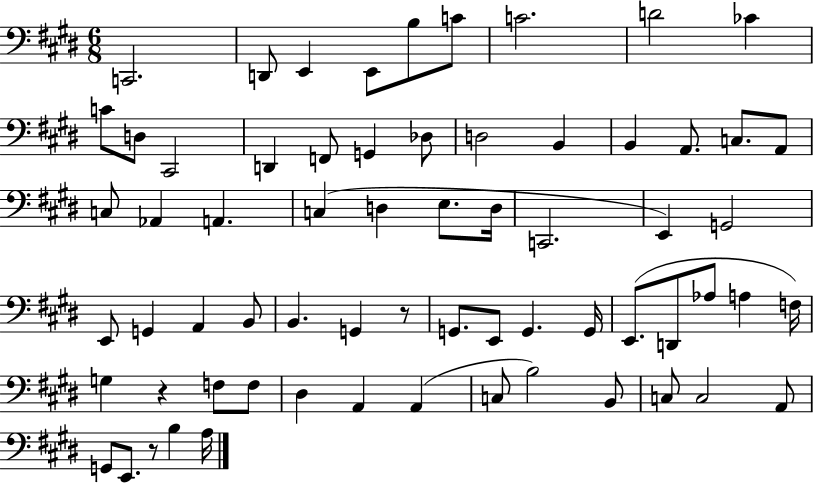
C2/h. D2/e E2/q E2/e B3/e C4/e C4/h. D4/h Cb4/q C4/e D3/e C#2/h D2/q F2/e G2/q Db3/e D3/h B2/q B2/q A2/e. C3/e. A2/e C3/e Ab2/q A2/q. C3/q D3/q E3/e. D3/s C2/h. E2/q G2/h E2/e G2/q A2/q B2/e B2/q. G2/q R/e G2/e. E2/e G2/q. G2/s E2/e. D2/e Ab3/e A3/q F3/s G3/q R/q F3/e F3/e D#3/q A2/q A2/q C3/e B3/h B2/e C3/e C3/h A2/e G2/e E2/e. R/e B3/q A3/s